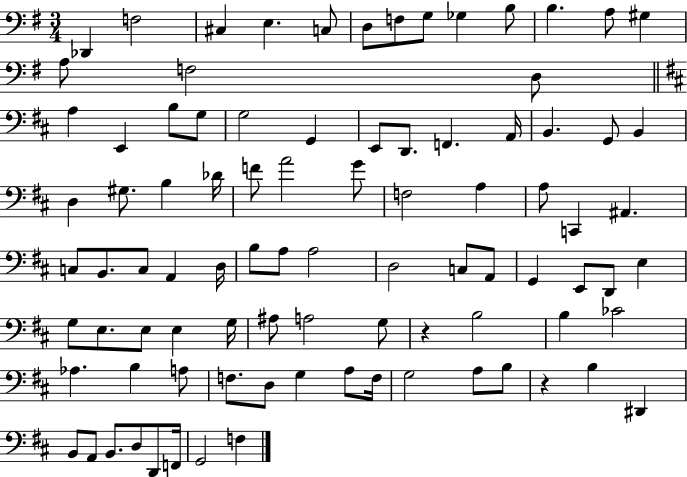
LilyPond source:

{
  \clef bass
  \numericTimeSignature
  \time 3/4
  \key g \major
  des,4 f2 | cis4 e4. c8 | d8 f8 g8 ges4 b8 | b4. a8 gis4 | \break a8 f2 d8 | \bar "||" \break \key b \minor a4 e,4 b8 g8 | g2 g,4 | e,8 d,8. f,4. a,16 | b,4. g,8 b,4 | \break d4 gis8. b4 des'16 | f'8 a'2 g'8 | f2 a4 | a8 c,4 ais,4. | \break c8 b,8. c8 a,4 d16 | b8 a8 a2 | d2 c8 a,8 | g,4 e,8 d,8 e4 | \break g8 e8. e8 e4 g16 | ais8 a2 g8 | r4 b2 | b4 ces'2 | \break aes4. b4 a8 | f8. d8 g4 a8 f16 | g2 a8 b8 | r4 b4 dis,4 | \break b,8 a,8 b,8. d8 d,8 f,16 | g,2 f4 | \bar "|."
}